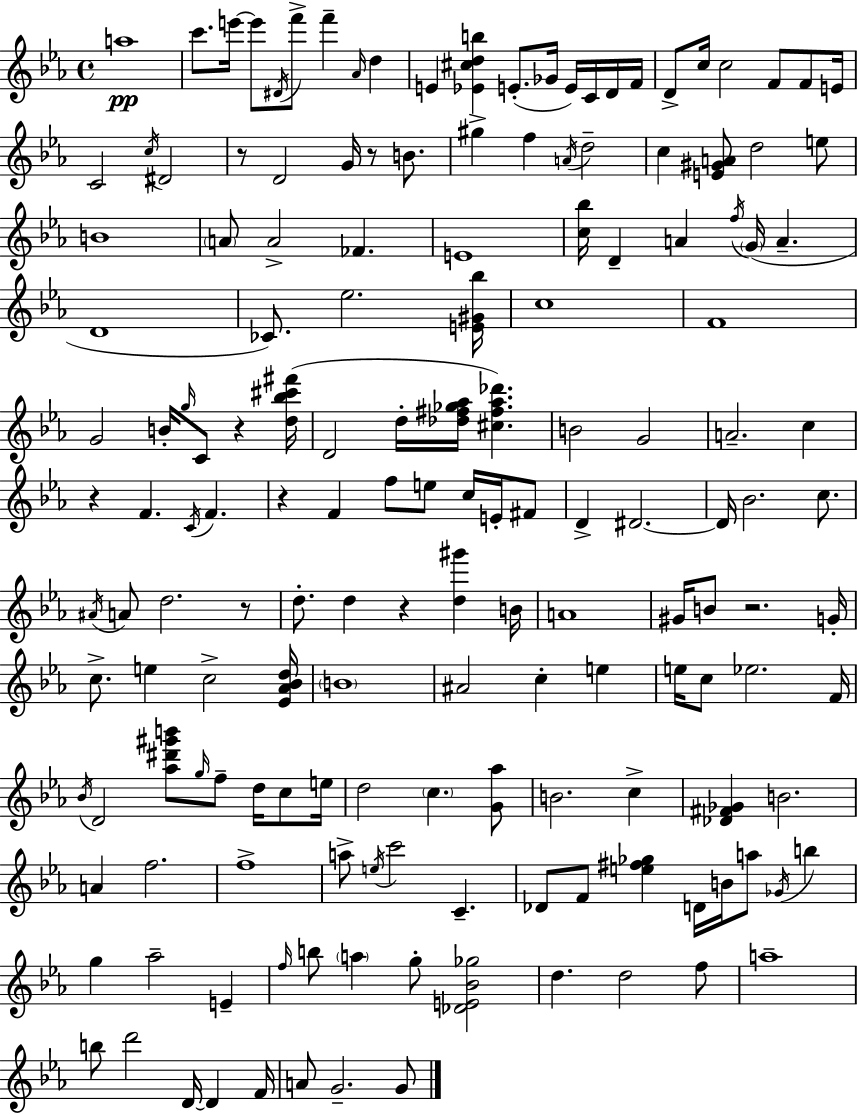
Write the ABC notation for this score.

X:1
T:
M:C
L:1/8
K:Eb
!pp!=a8 | c'3/2 =e'/2- =e' {/^D/2} !accent!f' !tenuto!f'2 {A/2} =d2 | =E2 [_E^cd=b]2 (.=E3/2 _G/2 =E/2) =C/2 D/2 F/2 | !accent!D c/2 c4 F F =E/2 |
C4 {/c/2} ^D4 | z D4 G/2 z =B3/2 | !accent!^g2 f2 {/=A/2} !tenuto!d4 | c2 [=E^G=A] d4 =e |
=B8 | =A !accent!=A4 _F3 | =E8 | [cb]/2 !tenuto!D2 =A2 {/f/2} (G/2 !tenuto!=A3 |
D8 | _C3/2) e6 [=E^Gb]/2 | c8 | F8 |
G4 .=B/2 {g/2} C z2 ([d_b^c'^f']/2 | D4 .d/2 [_d^f_ga]/2 [^c^fa_d']3) | =B4 G4 | !tenuto!=A6 c2 |
z2 F3 {/C/2} F3 | z2 F2 f =e c/2 .=E/2 ^F | !accent!D2 ^D6- | ^D/2 B6 c3/2 |
{/^A/2} =A d6 z | .d3/2 d2 z2 [d^g']2 =B/2 | =A8 | ^G/2 =B z6 .=G/2 |
!accent!c3/2 =e2 !accent!c4 [_EABd]/2 | =B8 | ^A4 .c2 =e2 | =e/2 c _e6 F/2 |
{/B/2} D4 [a^d'^g'=b'] {=g/2} !tenuto!f =d/2 c =e/2 | d4 c3 [Ga] | =B6 !accent!c2 | [_D^F_G]2 =B6 |
=A2 f6 | !accent!f8 | !accent!=a {/=e/2} c'4 !tenuto!C3 | _D F [=e^f_g]2 =D/2 =B/2 =a {/_G/2} =b2 |
g2 !tenuto!a4 !tenuto!=E2 | {f/2} =b =a2 .g [_D=E_B_g]4 | d3 d4 f | !tenuto!=a8 |
=b d'4 D/2- D2 F/2 | =A !tenuto!G6 G |]